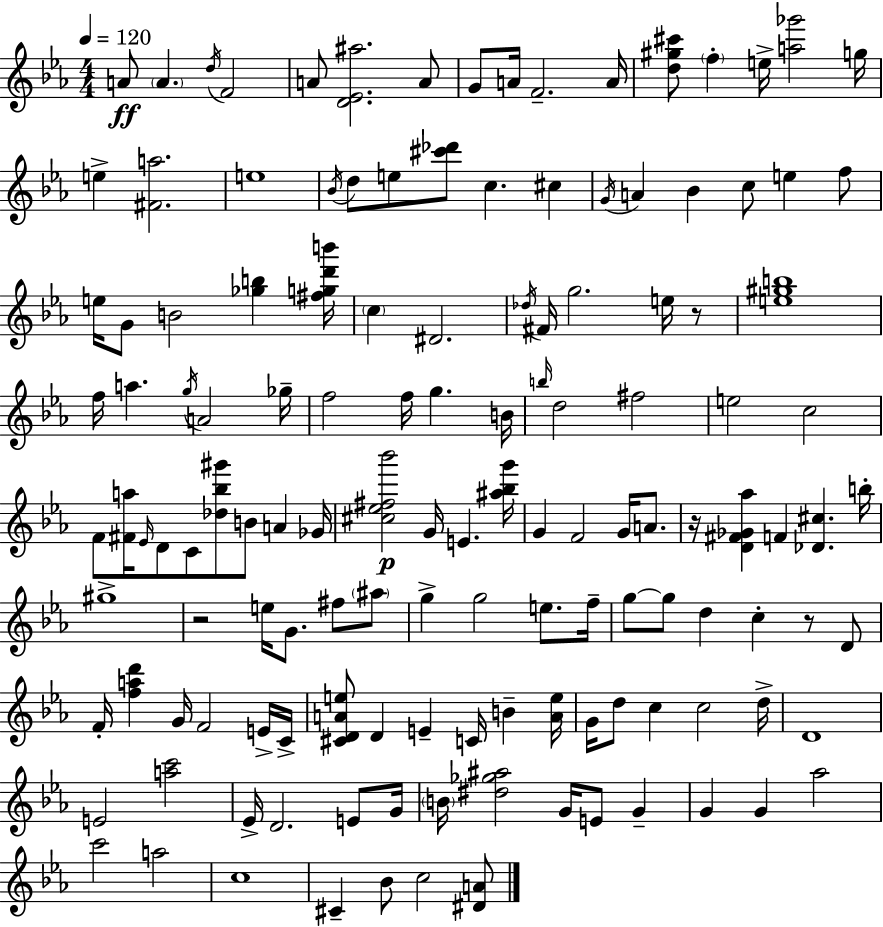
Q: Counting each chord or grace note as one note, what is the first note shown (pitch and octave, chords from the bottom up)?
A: A4